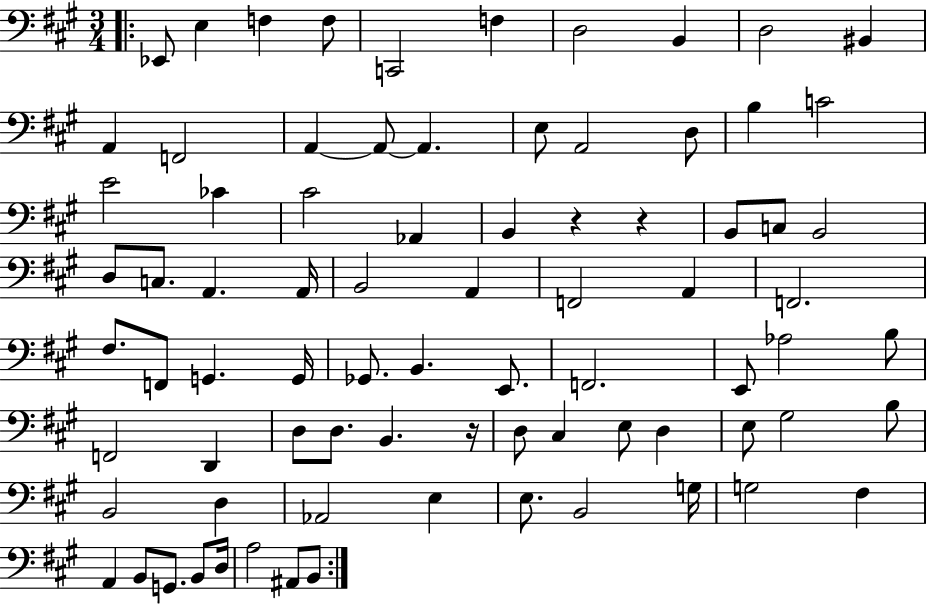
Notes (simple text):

Eb2/e E3/q F3/q F3/e C2/h F3/q D3/h B2/q D3/h B#2/q A2/q F2/h A2/q A2/e A2/q. E3/e A2/h D3/e B3/q C4/h E4/h Cb4/q C#4/h Ab2/q B2/q R/q R/q B2/e C3/e B2/h D3/e C3/e. A2/q. A2/s B2/h A2/q F2/h A2/q F2/h. F#3/e. F2/e G2/q. G2/s Gb2/e. B2/q. E2/e. F2/h. E2/e Ab3/h B3/e F2/h D2/q D3/e D3/e. B2/q. R/s D3/e C#3/q E3/e D3/q E3/e G#3/h B3/e B2/h D3/q Ab2/h E3/q E3/e. B2/h G3/s G3/h F#3/q A2/q B2/e G2/e. B2/e D3/s A3/h A#2/e B2/e